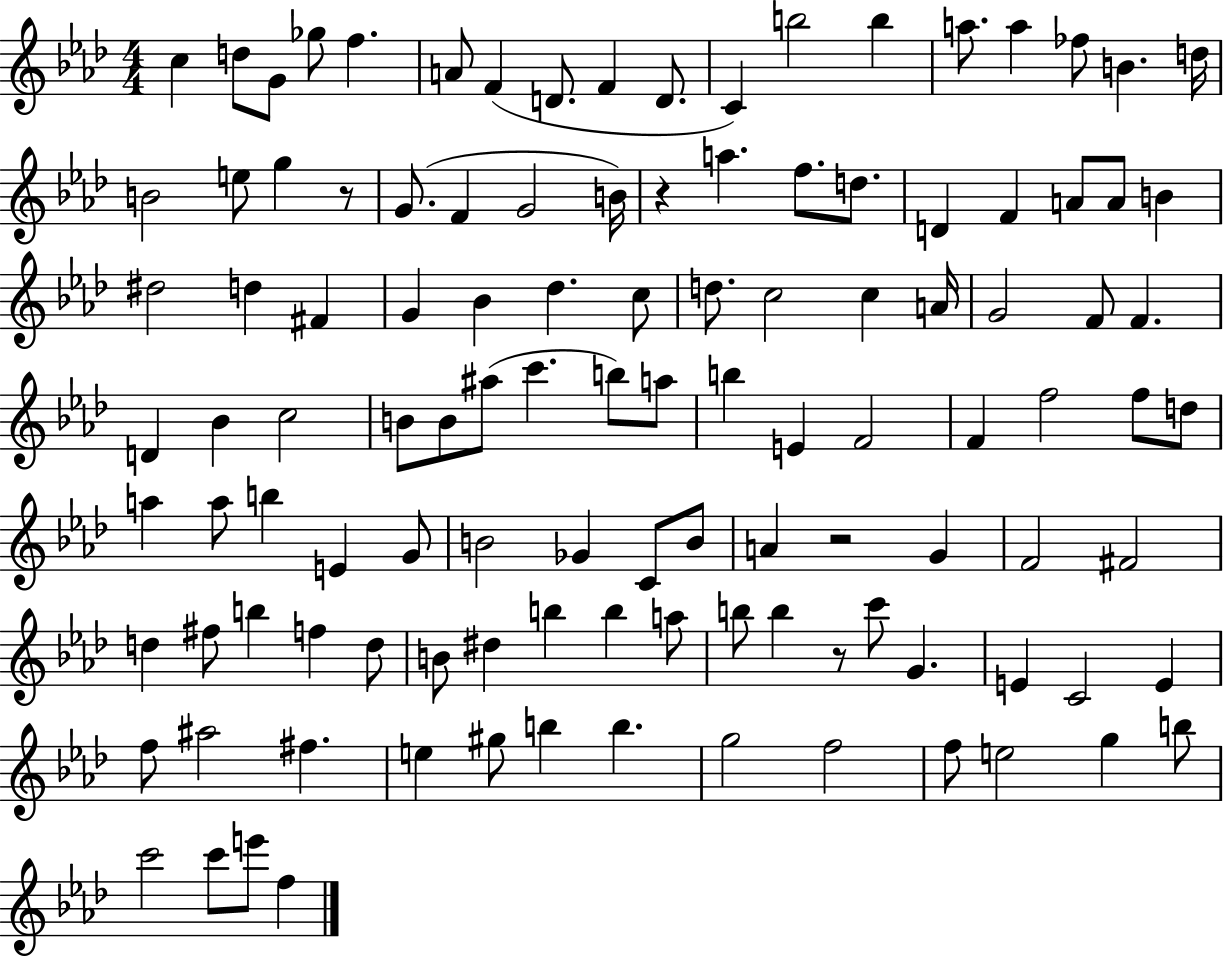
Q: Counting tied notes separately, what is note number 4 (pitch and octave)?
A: Gb5